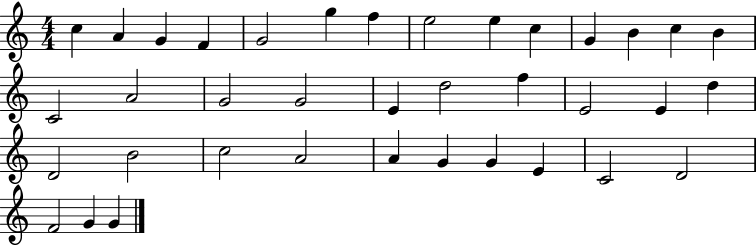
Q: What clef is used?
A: treble